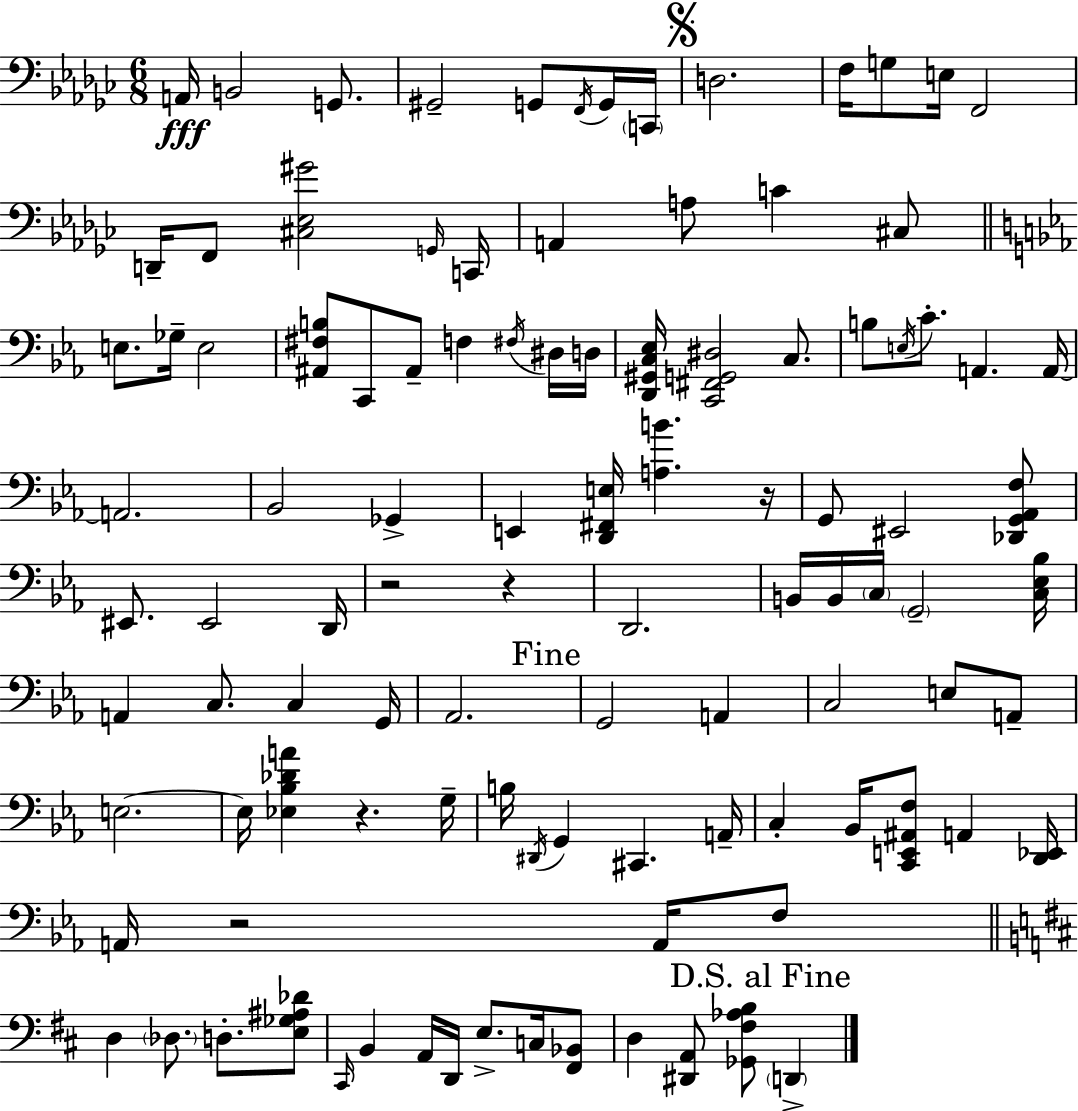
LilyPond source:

{
  \clef bass
  \numericTimeSignature
  \time 6/8
  \key ees \minor
  a,16\fff b,2 g,8. | gis,2-- g,8 \acciaccatura { f,16 } g,16 \parenthesize c,16 | \mark \markup { \musicglyph "scripts.segno" } d2. | f16 g8 e16 f,2 | \break d,16-- f,8 <cis ees gis'>2 \grace { g,16 } c,16 | a,4 a8 c'4 cis8 | \bar "||" \break \key ees \major e8. ges16-- e2 | <ais, fis b>8 c,8 ais,8-- f4 \acciaccatura { fis16 } dis16 d16 | <d, gis, c ees>16 <c, fis, g, dis>2 c8. | b8 \acciaccatura { e16 } c'8.-. a,4. a,16~ | \break a,2. | bes,2 ges,4-> | e,4 <d, fis, e>16 <a b'>4. r16 | g,8 eis,2 <des, g, aes, f>8 | \break eis,8. eis,2 d,16 | r2 r4 | d,2. | b,16 b,16 \parenthesize c16 \parenthesize g,2-- <c ees bes>16 | \break a,4 c8. c4 g,16 | aes,2. | \once \override Score.RehearsalMark.break-visibility = #begin-of-line-invisible \once \override Score.RehearsalMark.self-alignment-X = #RIGHT \mark "Fine" g,2 a,4 | c2 e8 a,8-- | \break e2.~ | e16 <ees bes des' a'>4 r4. g16-- | b16 \acciaccatura { dis,16 } g,4 cis,4. a,16-- | c4-. bes,16 <c, e, ais, f>8 a,4 <d, ees,>16 | \break a,16 r2 a,16 f8 | \bar "||" \break \key d \major d4 \parenthesize des8. d8.-. <e ges ais des'>8 | \grace { cis,16 } b,4 a,16 d,16 e8.-> c16 <fis, bes,>8 | d4 <dis, a,>8 <ges, fis aes b>8 \parenthesize d,4-> | \once \override Score.RehearsalMark.break-visibility = #begin-of-line-invisible \once \override Score.RehearsalMark.self-alignment-X = #RIGHT \mark "D.S. al Fine" \bar "|."
}